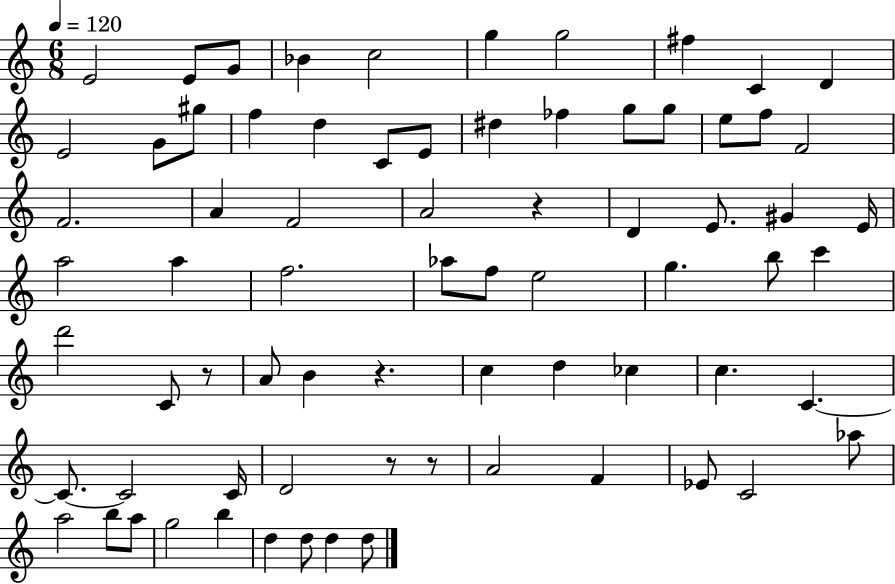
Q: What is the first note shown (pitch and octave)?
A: E4